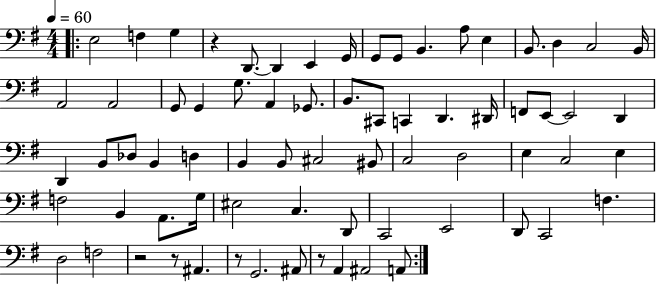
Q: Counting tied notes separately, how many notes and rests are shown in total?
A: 71